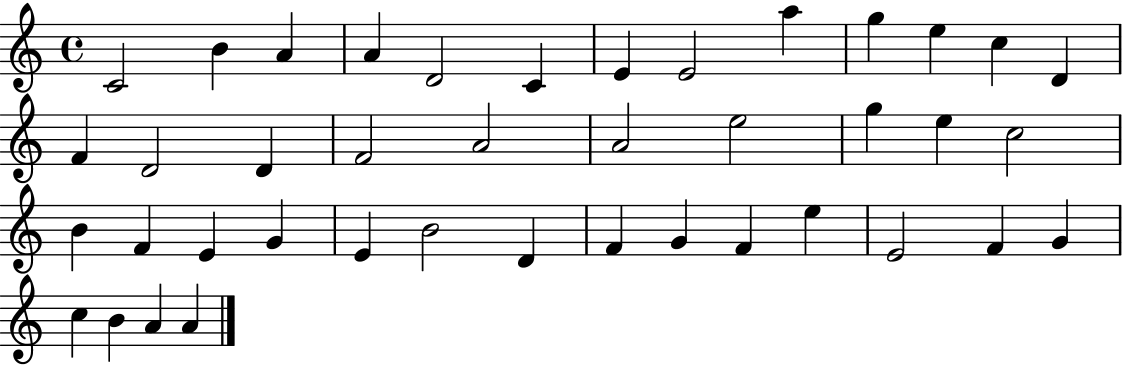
C4/h B4/q A4/q A4/q D4/h C4/q E4/q E4/h A5/q G5/q E5/q C5/q D4/q F4/q D4/h D4/q F4/h A4/h A4/h E5/h G5/q E5/q C5/h B4/q F4/q E4/q G4/q E4/q B4/h D4/q F4/q G4/q F4/q E5/q E4/h F4/q G4/q C5/q B4/q A4/q A4/q